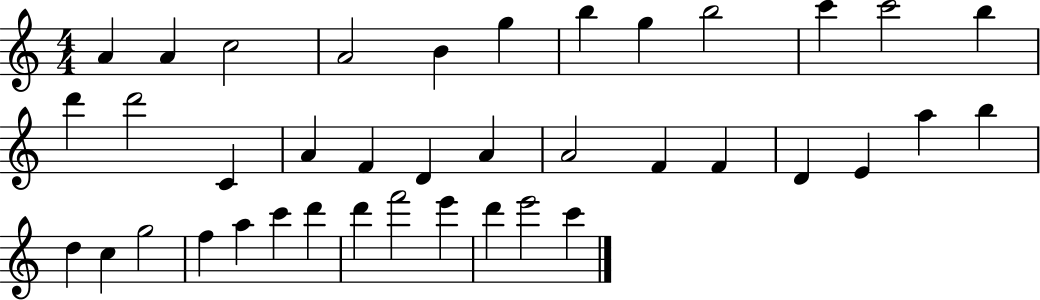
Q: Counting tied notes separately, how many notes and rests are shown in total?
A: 39